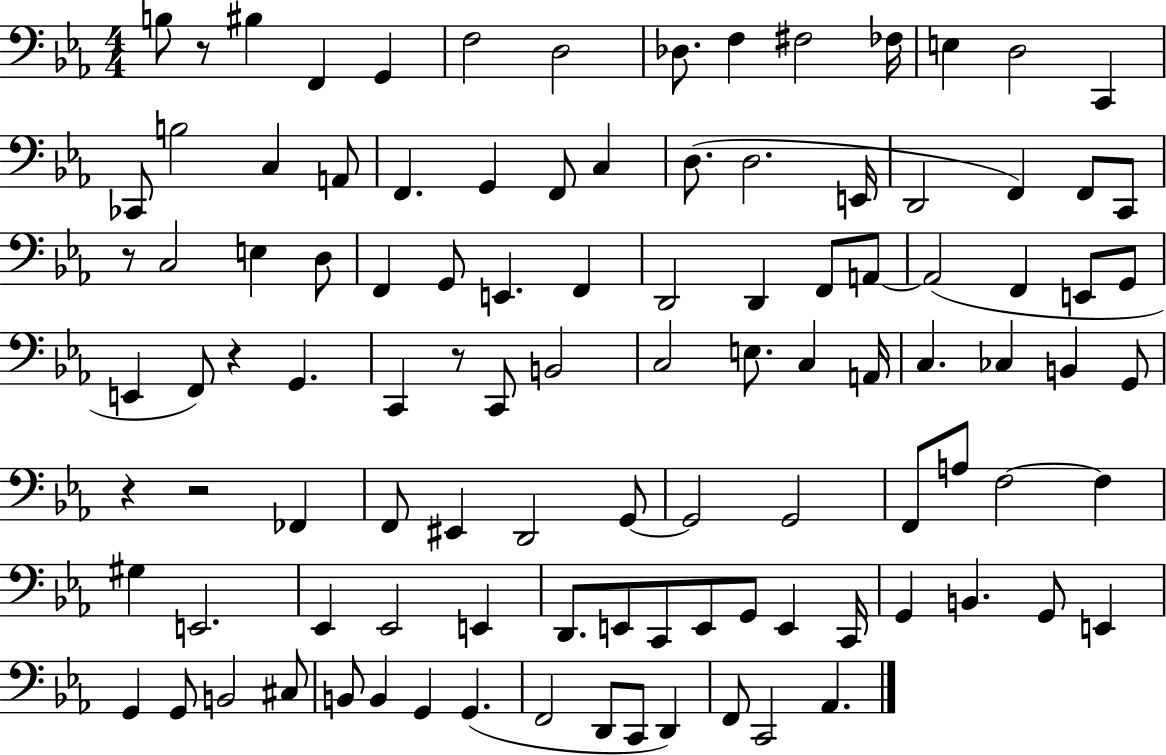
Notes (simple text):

B3/e R/e B#3/q F2/q G2/q F3/h D3/h Db3/e. F3/q F#3/h Fb3/s E3/q D3/h C2/q Cb2/e B3/h C3/q A2/e F2/q. G2/q F2/e C3/q D3/e. D3/h. E2/s D2/h F2/q F2/e C2/e R/e C3/h E3/q D3/e F2/q G2/e E2/q. F2/q D2/h D2/q F2/e A2/e A2/h F2/q E2/e G2/e E2/q F2/e R/q G2/q. C2/q R/e C2/e B2/h C3/h E3/e. C3/q A2/s C3/q. Cb3/q B2/q G2/e R/q R/h Fb2/q F2/e E#2/q D2/h G2/e G2/h G2/h F2/e A3/e F3/h F3/q G#3/q E2/h. Eb2/q Eb2/h E2/q D2/e. E2/e C2/e E2/e G2/e E2/q C2/s G2/q B2/q. G2/e E2/q G2/q G2/e B2/h C#3/e B2/e B2/q G2/q G2/q. F2/h D2/e C2/e D2/q F2/e C2/h Ab2/q.